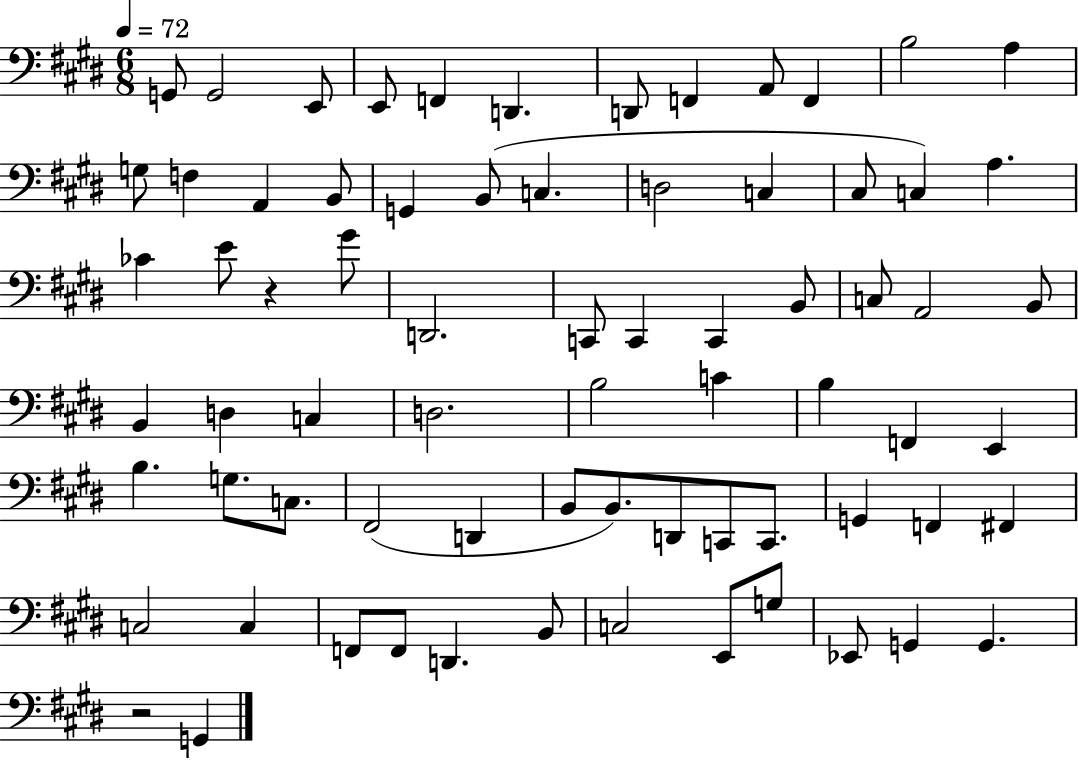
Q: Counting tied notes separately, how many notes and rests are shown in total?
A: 72